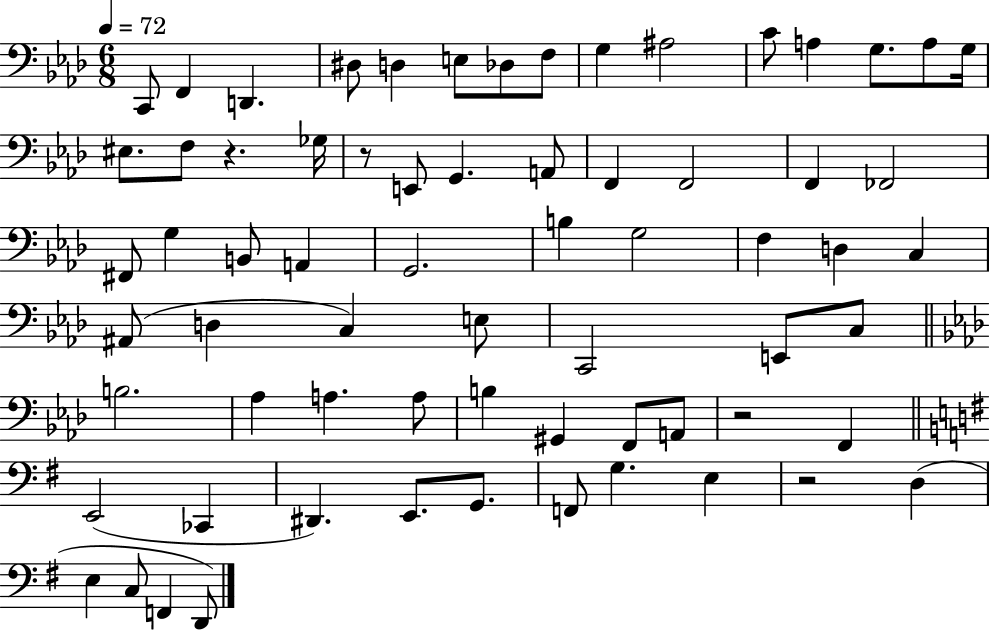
C2/e F2/q D2/q. D#3/e D3/q E3/e Db3/e F3/e G3/q A#3/h C4/e A3/q G3/e. A3/e G3/s E#3/e. F3/e R/q. Gb3/s R/e E2/e G2/q. A2/e F2/q F2/h F2/q Fb2/h F#2/e G3/q B2/e A2/q G2/h. B3/q G3/h F3/q D3/q C3/q A#2/e D3/q C3/q E3/e C2/h E2/e C3/e B3/h. Ab3/q A3/q. A3/e B3/q G#2/q F2/e A2/e R/h F2/q E2/h Cb2/q D#2/q. E2/e. G2/e. F2/e G3/q. E3/q R/h D3/q E3/q C3/e F2/q D2/e